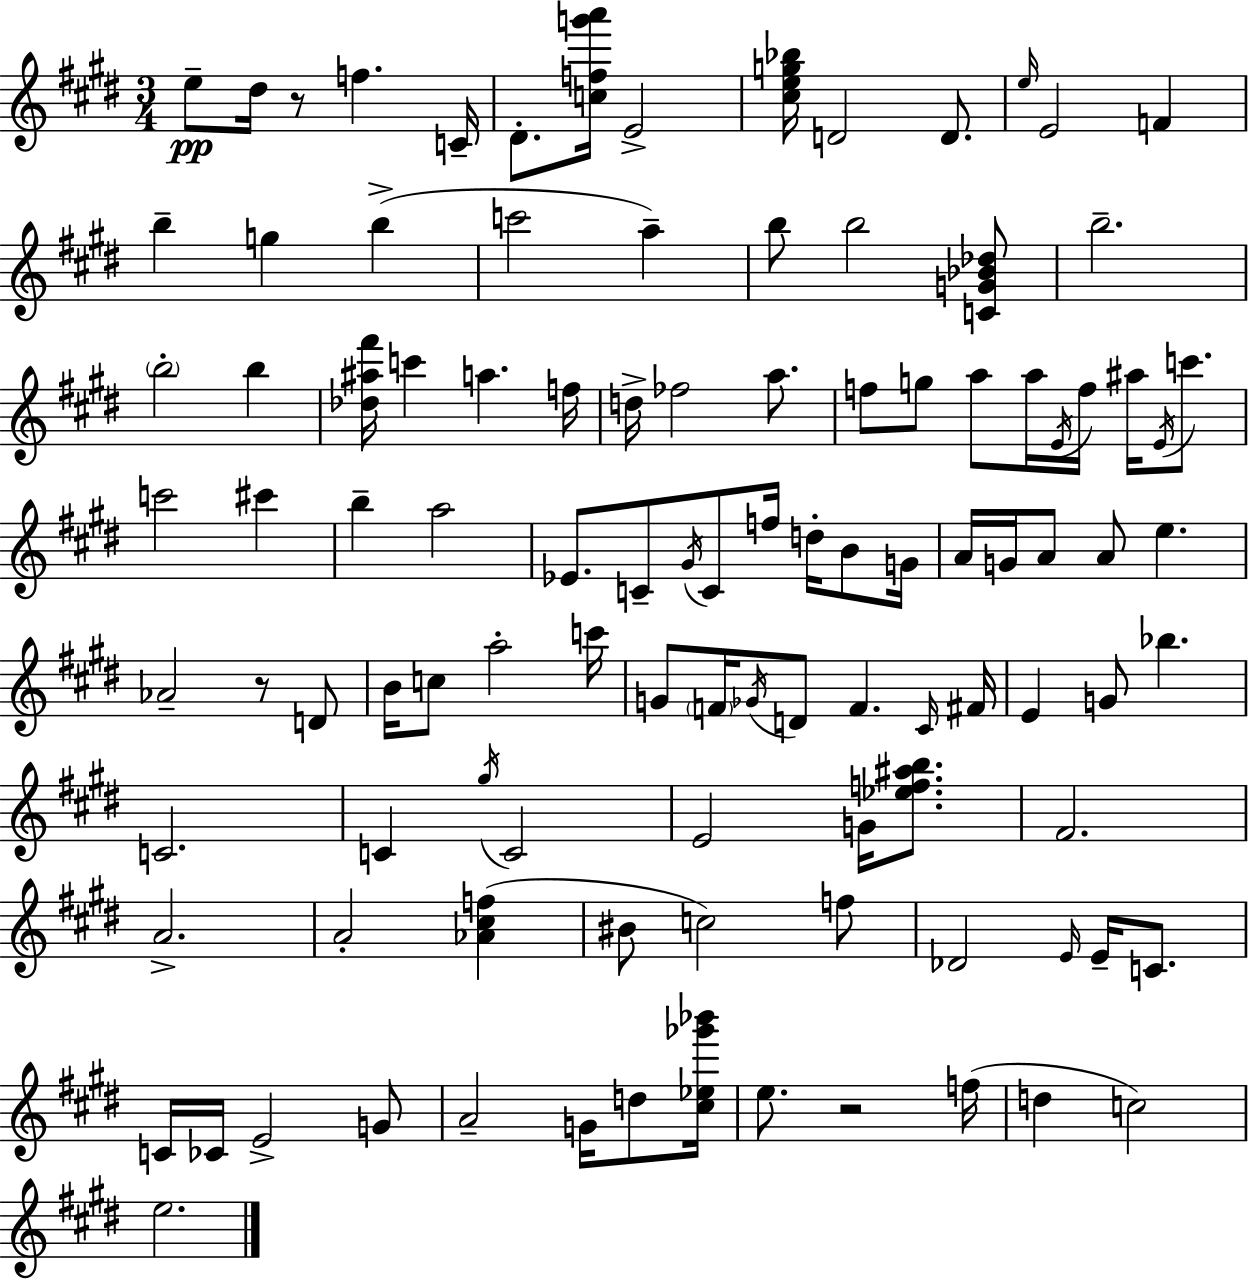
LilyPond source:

{
  \clef treble
  \numericTimeSignature
  \time 3/4
  \key e \major
  e''8--\pp dis''16 r8 f''4. c'16-- | dis'8.-. <c'' f'' g''' a'''>16 e'2-> | <cis'' e'' g'' bes''>16 d'2 d'8. | \grace { e''16 } e'2 f'4 | \break b''4-- g''4 b''4->( | c'''2 a''4--) | b''8 b''2 <c' g' bes' des''>8 | b''2.-- | \break \parenthesize b''2-. b''4 | <des'' ais'' fis'''>16 c'''4 a''4. f''16 | d''16-> fes''2 a''8. | f''8 g''8 a''8 a''16 \acciaccatura { e'16 } f''16 ais''16 \acciaccatura { e'16 } c'''8. | \break c'''2 cis'''4 | b''4-- a''2 | ees'8. c'8-- \acciaccatura { gis'16 } c'8 f''16 d''16-. b'8 g'16 | a'16 g'16 a'8 a'8 e''4. | \break aes'2-- r8 d'8 | b'16 c''8 a''2-. c'''16 | g'8 \parenthesize f'16 \acciaccatura { ges'16 } d'8 f'4. \grace { cis'16 } fis'16 | e'4 g'8 bes''4. | \break c'2. | c'4 \acciaccatura { gis''16 } c'2 | e'2 g'16 <ees'' f'' ais'' b''>8. | fis'2. | \break a'2.-> | a'2-. <aes' cis'' f''>4( | bis'8 c''2) f''8 | des'2 \grace { e'16 } e'16-- c'8. | \break c'16 ces'16 e'2-> g'8 | a'2-- g'16 d''8 <cis'' ees'' ges''' bes'''>16 | e''8. r2 f''16( | d''4 c''2) | \break e''2. | \bar "|."
}